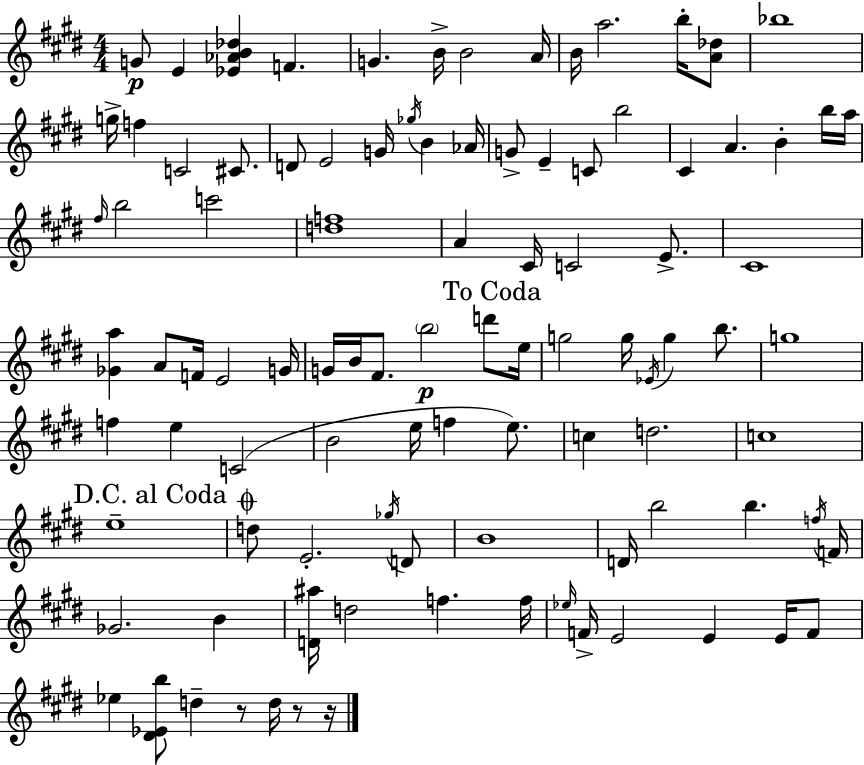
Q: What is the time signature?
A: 4/4